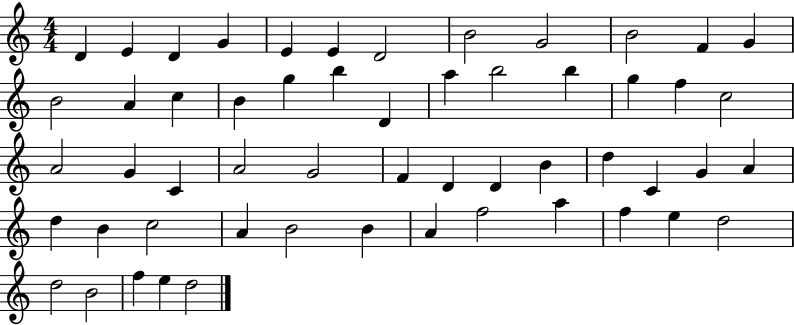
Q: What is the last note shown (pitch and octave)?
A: D5